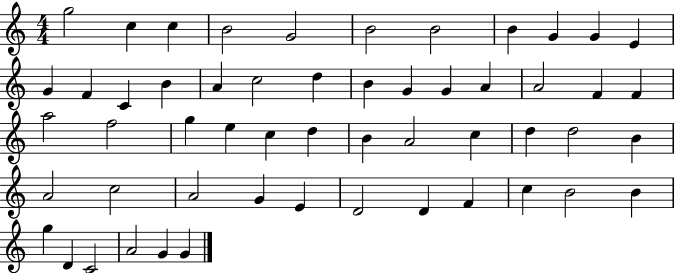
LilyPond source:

{
  \clef treble
  \numericTimeSignature
  \time 4/4
  \key c \major
  g''2 c''4 c''4 | b'2 g'2 | b'2 b'2 | b'4 g'4 g'4 e'4 | \break g'4 f'4 c'4 b'4 | a'4 c''2 d''4 | b'4 g'4 g'4 a'4 | a'2 f'4 f'4 | \break a''2 f''2 | g''4 e''4 c''4 d''4 | b'4 a'2 c''4 | d''4 d''2 b'4 | \break a'2 c''2 | a'2 g'4 e'4 | d'2 d'4 f'4 | c''4 b'2 b'4 | \break g''4 d'4 c'2 | a'2 g'4 g'4 | \bar "|."
}